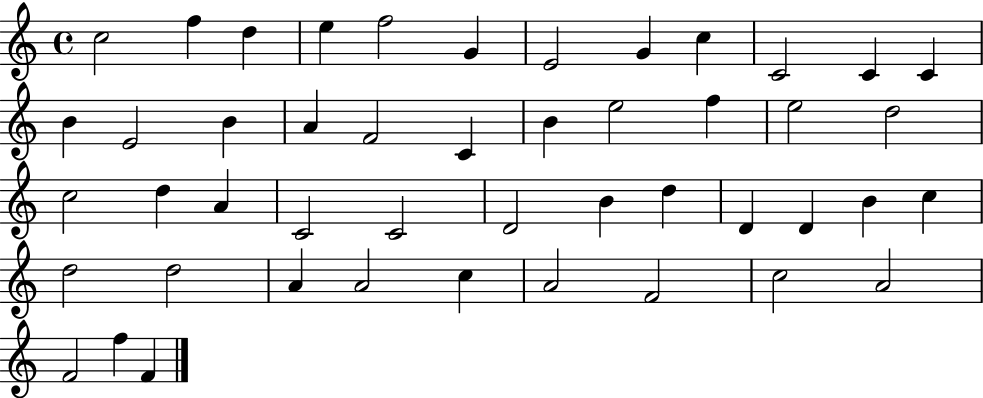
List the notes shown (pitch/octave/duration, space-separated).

C5/h F5/q D5/q E5/q F5/h G4/q E4/h G4/q C5/q C4/h C4/q C4/q B4/q E4/h B4/q A4/q F4/h C4/q B4/q E5/h F5/q E5/h D5/h C5/h D5/q A4/q C4/h C4/h D4/h B4/q D5/q D4/q D4/q B4/q C5/q D5/h D5/h A4/q A4/h C5/q A4/h F4/h C5/h A4/h F4/h F5/q F4/q